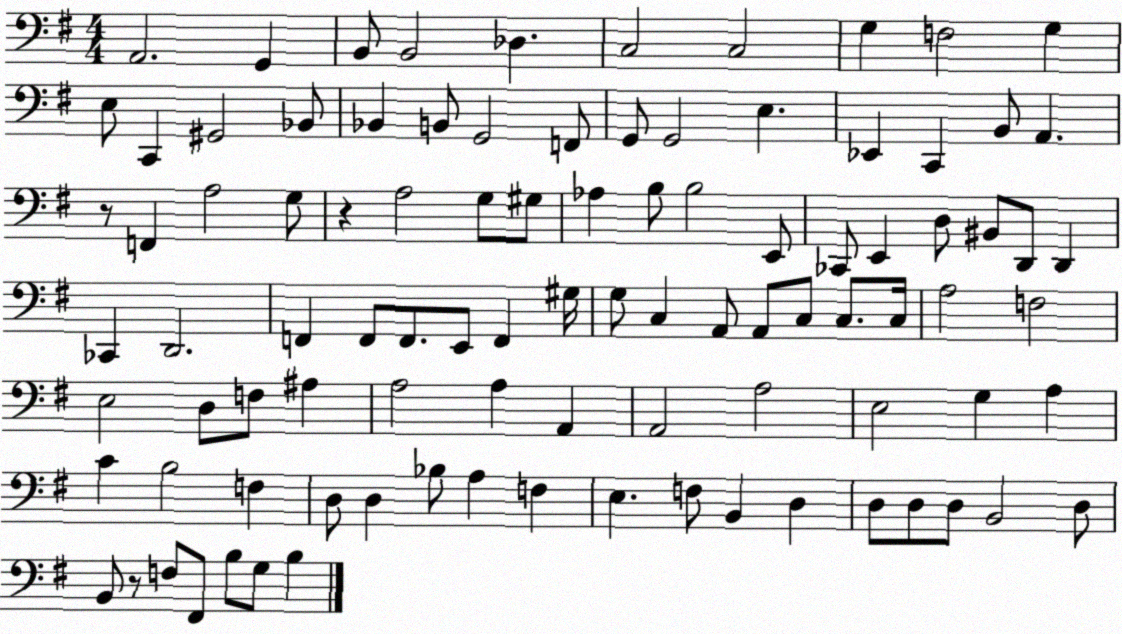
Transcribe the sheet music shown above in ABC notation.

X:1
T:
M:4/4
L:1/8
K:G clef=bass
A,,6 G,,2 | B,, B,,4 _D,3 | C,4 C,4 | G,2 =F,4 G,2 |
E, C,,2 ^G,,4 _B,, | _B,,2 =B,, G,,4 =F,, | G,, G,,4 E,3 | _E,,2 C,,2 B,, A,,3 |
z =F,,2 A,4 G, | z2 A,4 G, ^G, | _A,2 B, B,4 E,, | _C,, E,,2 D, ^B,, D,, D,,2 |
_C,,2 D,,6 | =F,,2 =F,, =F,,3/2 E,, =F,,2 ^G,/2 | G, C,2 A,, A,, C, C,3/2 C,/2 | A,4 =F,4 |
E,4 D, =F, ^A,2 | A,4 A,2 A,,2 | A,,4 A,4 | E,4 G,2 A,2 |
C2 B,4 =F,2 | D, D,2 _B, A,2 =F,2 | E,3 =F, B,,2 D,2 | D, D, D, B,,4 D, |
B,, z =F, ^F,, B, G, B,2 |]